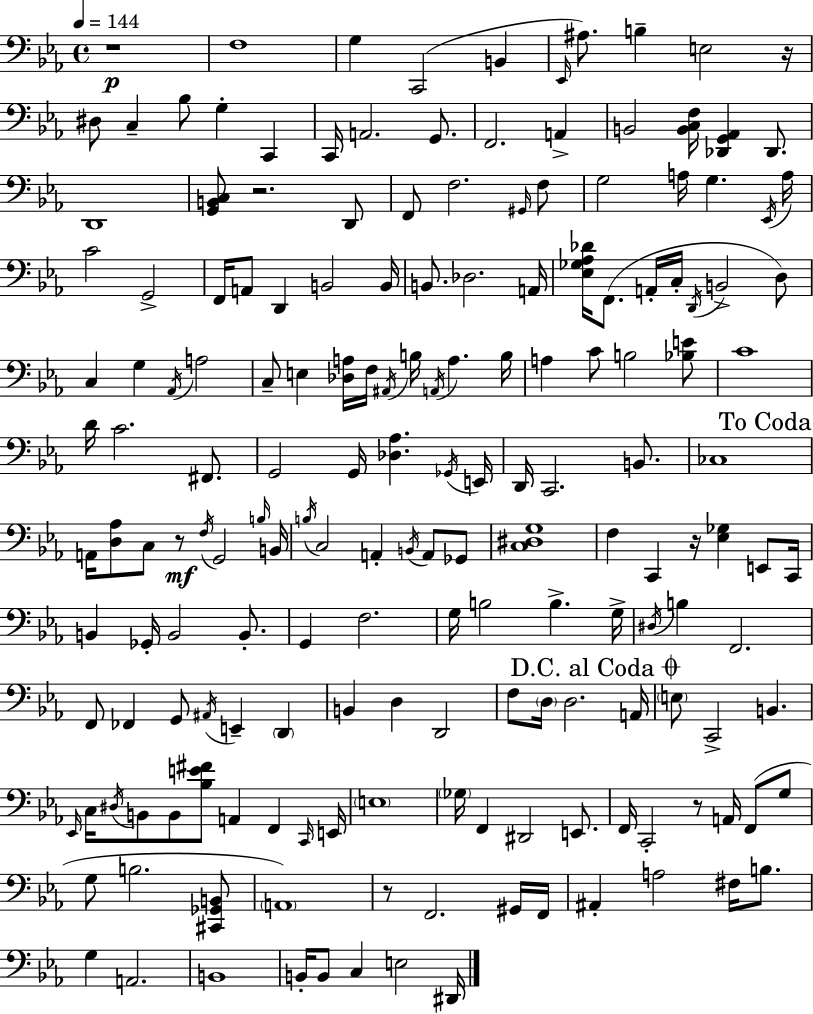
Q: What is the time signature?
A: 4/4